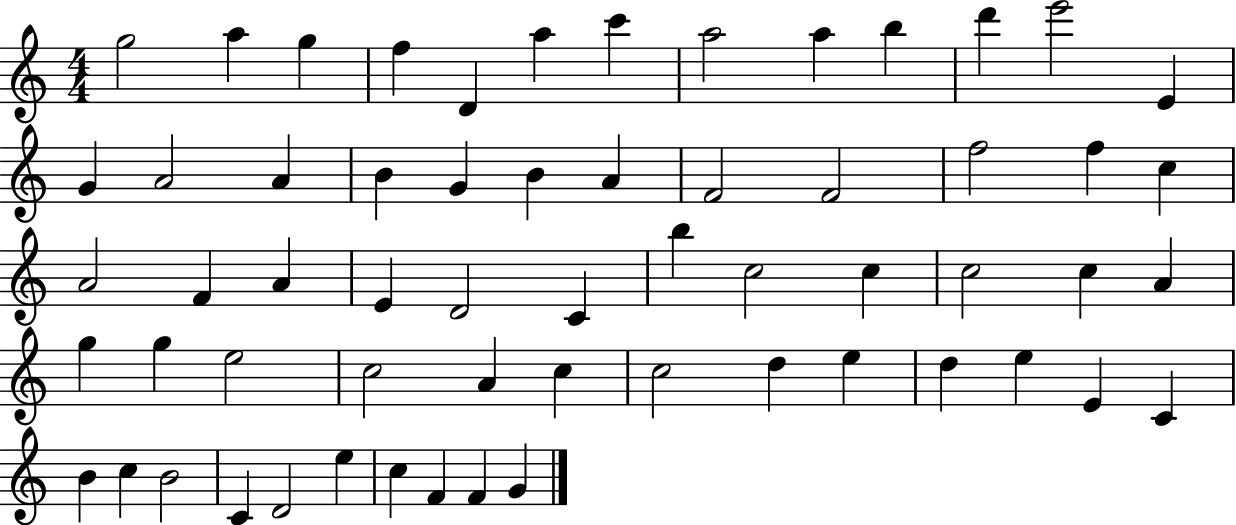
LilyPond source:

{
  \clef treble
  \numericTimeSignature
  \time 4/4
  \key c \major
  g''2 a''4 g''4 | f''4 d'4 a''4 c'''4 | a''2 a''4 b''4 | d'''4 e'''2 e'4 | \break g'4 a'2 a'4 | b'4 g'4 b'4 a'4 | f'2 f'2 | f''2 f''4 c''4 | \break a'2 f'4 a'4 | e'4 d'2 c'4 | b''4 c''2 c''4 | c''2 c''4 a'4 | \break g''4 g''4 e''2 | c''2 a'4 c''4 | c''2 d''4 e''4 | d''4 e''4 e'4 c'4 | \break b'4 c''4 b'2 | c'4 d'2 e''4 | c''4 f'4 f'4 g'4 | \bar "|."
}